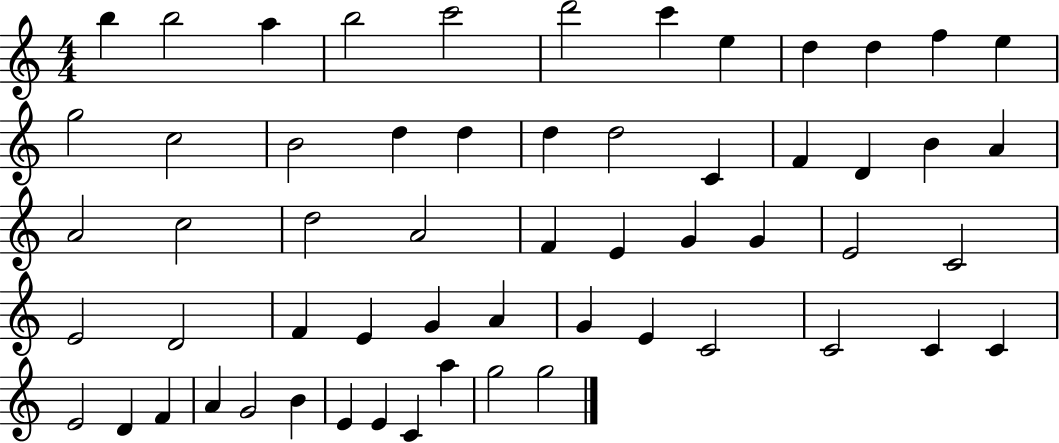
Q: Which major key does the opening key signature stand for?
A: C major